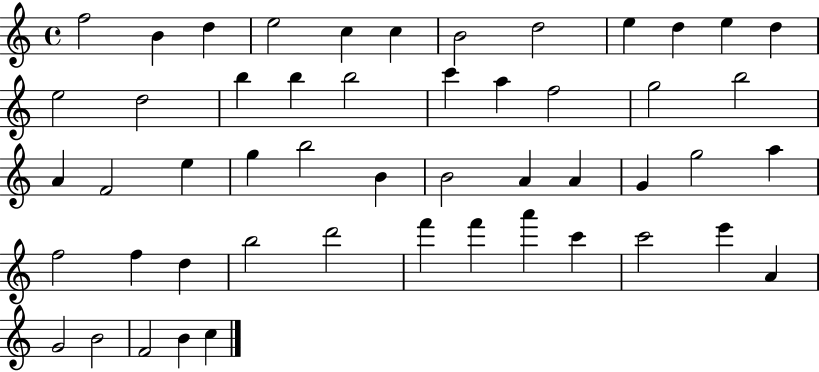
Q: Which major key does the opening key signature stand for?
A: C major